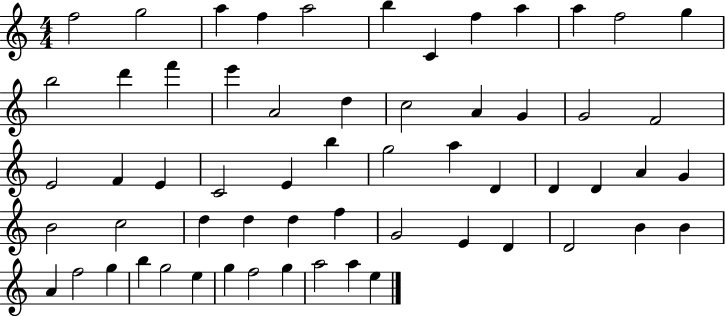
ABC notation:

X:1
T:
M:4/4
L:1/8
K:C
f4 g4 | a2 f2 a4 | b2 C2 f2 a2 | a2 f4 g2 |
b4 d'2 f'2 | e'2 A4 d2 | c4 A2 G2 | G4 F4 |
E4 F2 E2 | C4 E2 b2 | g4 a2 D2 | D2 D2 A2 G2 |
B4 c4 | d2 d2 d2 f2 | G4 E2 D2 | D4 B2 B2 |
A2 f4 g2 | b2 g4 e2 | g2 f4 g2 | a4 a2 e2 |]